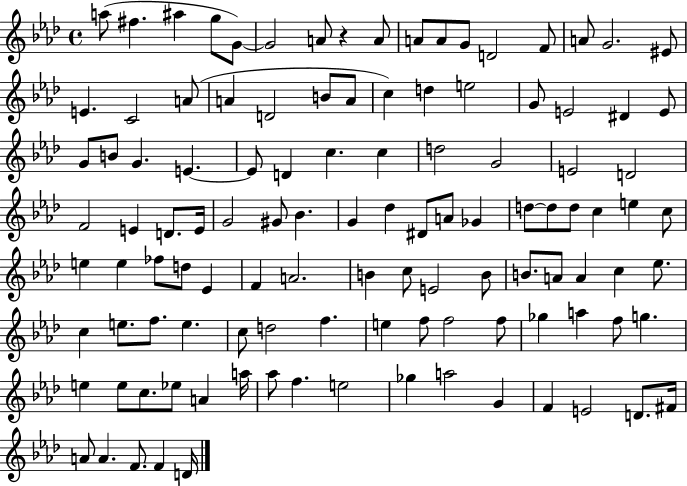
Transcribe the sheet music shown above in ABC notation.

X:1
T:
M:C
L:1/8
K:Ab
(=a ^f3 ^a2 g G-) | G4 =A z2 =A | =A =A G =D4 F | =A G6 ^E |
=E3 C4 (=A | =A2 =D4 =B =A | c2) =d2 =e4 | G =E4 ^D2 =E |
G =B G3 =E3- | =E =D2 c3 c2 | =d4 G4 | =E4 =D4 |
F4 =E2 =D3/2 =E/2 | G4 ^G B3 | G2 d2 ^D =A _G2 | =d- =d =d c2 =e2 c |
=e2 =e2 _f =d _E2 | F2 =A6 | =B2 c =E4 =B | =B3/2 =A =A2 c2 e3/2 |
c2 =e3/2 f3/2 =e3 | c =d4 f3 | =e2 f f4 f | _g2 =a2 f =g3 |
=e2 =e c3/2 _e =A2 =a/2 | a f3 =e4 | _g2 =a4 =G2 | F2 =E4 =D3/2 ^F/2 |
=A =A3 F3/2 F2 =D/2 |]